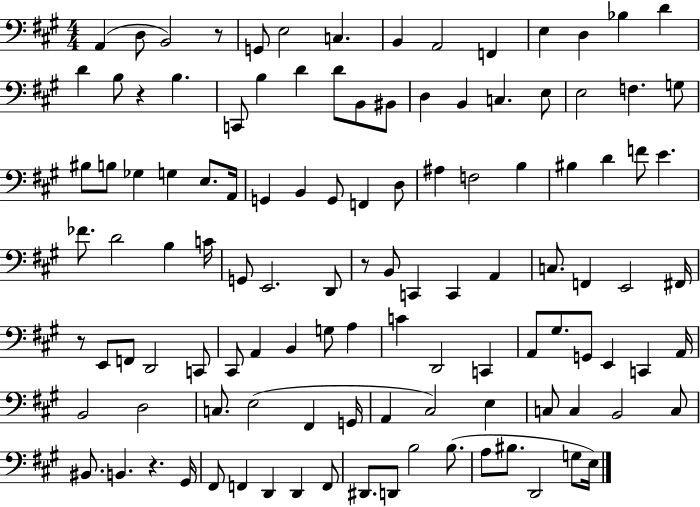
{
  \clef bass
  \numericTimeSignature
  \time 4/4
  \key a \major
  a,4( d8 b,2) r8 | g,8 e2 c4. | b,4 a,2 f,4 | e4 d4 bes4 d'4 | \break d'4 b8 r4 b4. | c,8 b4 d'4 d'8 b,8 bis,8 | d4 b,4 c4. e8 | e2 f4. g8 | \break bis8 b8 ges4 g4 e8. a,16 | g,4 b,4 g,8 f,4 d8 | ais4 f2 b4 | bis4 d'4 f'8 e'4. | \break fes'8. d'2 b4 c'16 | g,8 e,2. d,8 | r8 b,8 c,4 c,4 a,4 | c8. f,4 e,2 fis,16 | \break r8 e,8 f,8 d,2 c,8 | cis,8 a,4 b,4 g8 a4 | c'4 d,2 c,4 | a,8 gis8. g,8 e,4 c,4 a,16 | \break b,2 d2 | c8. e2( fis,4 g,16 | a,4 cis2) e4 | c8 c4 b,2 c8 | \break bis,8. b,4. r4. gis,16 | fis,8 f,4 d,4 d,4 f,8 | dis,8. d,8 b2 b8.( | a8 bis8. d,2 g8 e16) | \break \bar "|."
}